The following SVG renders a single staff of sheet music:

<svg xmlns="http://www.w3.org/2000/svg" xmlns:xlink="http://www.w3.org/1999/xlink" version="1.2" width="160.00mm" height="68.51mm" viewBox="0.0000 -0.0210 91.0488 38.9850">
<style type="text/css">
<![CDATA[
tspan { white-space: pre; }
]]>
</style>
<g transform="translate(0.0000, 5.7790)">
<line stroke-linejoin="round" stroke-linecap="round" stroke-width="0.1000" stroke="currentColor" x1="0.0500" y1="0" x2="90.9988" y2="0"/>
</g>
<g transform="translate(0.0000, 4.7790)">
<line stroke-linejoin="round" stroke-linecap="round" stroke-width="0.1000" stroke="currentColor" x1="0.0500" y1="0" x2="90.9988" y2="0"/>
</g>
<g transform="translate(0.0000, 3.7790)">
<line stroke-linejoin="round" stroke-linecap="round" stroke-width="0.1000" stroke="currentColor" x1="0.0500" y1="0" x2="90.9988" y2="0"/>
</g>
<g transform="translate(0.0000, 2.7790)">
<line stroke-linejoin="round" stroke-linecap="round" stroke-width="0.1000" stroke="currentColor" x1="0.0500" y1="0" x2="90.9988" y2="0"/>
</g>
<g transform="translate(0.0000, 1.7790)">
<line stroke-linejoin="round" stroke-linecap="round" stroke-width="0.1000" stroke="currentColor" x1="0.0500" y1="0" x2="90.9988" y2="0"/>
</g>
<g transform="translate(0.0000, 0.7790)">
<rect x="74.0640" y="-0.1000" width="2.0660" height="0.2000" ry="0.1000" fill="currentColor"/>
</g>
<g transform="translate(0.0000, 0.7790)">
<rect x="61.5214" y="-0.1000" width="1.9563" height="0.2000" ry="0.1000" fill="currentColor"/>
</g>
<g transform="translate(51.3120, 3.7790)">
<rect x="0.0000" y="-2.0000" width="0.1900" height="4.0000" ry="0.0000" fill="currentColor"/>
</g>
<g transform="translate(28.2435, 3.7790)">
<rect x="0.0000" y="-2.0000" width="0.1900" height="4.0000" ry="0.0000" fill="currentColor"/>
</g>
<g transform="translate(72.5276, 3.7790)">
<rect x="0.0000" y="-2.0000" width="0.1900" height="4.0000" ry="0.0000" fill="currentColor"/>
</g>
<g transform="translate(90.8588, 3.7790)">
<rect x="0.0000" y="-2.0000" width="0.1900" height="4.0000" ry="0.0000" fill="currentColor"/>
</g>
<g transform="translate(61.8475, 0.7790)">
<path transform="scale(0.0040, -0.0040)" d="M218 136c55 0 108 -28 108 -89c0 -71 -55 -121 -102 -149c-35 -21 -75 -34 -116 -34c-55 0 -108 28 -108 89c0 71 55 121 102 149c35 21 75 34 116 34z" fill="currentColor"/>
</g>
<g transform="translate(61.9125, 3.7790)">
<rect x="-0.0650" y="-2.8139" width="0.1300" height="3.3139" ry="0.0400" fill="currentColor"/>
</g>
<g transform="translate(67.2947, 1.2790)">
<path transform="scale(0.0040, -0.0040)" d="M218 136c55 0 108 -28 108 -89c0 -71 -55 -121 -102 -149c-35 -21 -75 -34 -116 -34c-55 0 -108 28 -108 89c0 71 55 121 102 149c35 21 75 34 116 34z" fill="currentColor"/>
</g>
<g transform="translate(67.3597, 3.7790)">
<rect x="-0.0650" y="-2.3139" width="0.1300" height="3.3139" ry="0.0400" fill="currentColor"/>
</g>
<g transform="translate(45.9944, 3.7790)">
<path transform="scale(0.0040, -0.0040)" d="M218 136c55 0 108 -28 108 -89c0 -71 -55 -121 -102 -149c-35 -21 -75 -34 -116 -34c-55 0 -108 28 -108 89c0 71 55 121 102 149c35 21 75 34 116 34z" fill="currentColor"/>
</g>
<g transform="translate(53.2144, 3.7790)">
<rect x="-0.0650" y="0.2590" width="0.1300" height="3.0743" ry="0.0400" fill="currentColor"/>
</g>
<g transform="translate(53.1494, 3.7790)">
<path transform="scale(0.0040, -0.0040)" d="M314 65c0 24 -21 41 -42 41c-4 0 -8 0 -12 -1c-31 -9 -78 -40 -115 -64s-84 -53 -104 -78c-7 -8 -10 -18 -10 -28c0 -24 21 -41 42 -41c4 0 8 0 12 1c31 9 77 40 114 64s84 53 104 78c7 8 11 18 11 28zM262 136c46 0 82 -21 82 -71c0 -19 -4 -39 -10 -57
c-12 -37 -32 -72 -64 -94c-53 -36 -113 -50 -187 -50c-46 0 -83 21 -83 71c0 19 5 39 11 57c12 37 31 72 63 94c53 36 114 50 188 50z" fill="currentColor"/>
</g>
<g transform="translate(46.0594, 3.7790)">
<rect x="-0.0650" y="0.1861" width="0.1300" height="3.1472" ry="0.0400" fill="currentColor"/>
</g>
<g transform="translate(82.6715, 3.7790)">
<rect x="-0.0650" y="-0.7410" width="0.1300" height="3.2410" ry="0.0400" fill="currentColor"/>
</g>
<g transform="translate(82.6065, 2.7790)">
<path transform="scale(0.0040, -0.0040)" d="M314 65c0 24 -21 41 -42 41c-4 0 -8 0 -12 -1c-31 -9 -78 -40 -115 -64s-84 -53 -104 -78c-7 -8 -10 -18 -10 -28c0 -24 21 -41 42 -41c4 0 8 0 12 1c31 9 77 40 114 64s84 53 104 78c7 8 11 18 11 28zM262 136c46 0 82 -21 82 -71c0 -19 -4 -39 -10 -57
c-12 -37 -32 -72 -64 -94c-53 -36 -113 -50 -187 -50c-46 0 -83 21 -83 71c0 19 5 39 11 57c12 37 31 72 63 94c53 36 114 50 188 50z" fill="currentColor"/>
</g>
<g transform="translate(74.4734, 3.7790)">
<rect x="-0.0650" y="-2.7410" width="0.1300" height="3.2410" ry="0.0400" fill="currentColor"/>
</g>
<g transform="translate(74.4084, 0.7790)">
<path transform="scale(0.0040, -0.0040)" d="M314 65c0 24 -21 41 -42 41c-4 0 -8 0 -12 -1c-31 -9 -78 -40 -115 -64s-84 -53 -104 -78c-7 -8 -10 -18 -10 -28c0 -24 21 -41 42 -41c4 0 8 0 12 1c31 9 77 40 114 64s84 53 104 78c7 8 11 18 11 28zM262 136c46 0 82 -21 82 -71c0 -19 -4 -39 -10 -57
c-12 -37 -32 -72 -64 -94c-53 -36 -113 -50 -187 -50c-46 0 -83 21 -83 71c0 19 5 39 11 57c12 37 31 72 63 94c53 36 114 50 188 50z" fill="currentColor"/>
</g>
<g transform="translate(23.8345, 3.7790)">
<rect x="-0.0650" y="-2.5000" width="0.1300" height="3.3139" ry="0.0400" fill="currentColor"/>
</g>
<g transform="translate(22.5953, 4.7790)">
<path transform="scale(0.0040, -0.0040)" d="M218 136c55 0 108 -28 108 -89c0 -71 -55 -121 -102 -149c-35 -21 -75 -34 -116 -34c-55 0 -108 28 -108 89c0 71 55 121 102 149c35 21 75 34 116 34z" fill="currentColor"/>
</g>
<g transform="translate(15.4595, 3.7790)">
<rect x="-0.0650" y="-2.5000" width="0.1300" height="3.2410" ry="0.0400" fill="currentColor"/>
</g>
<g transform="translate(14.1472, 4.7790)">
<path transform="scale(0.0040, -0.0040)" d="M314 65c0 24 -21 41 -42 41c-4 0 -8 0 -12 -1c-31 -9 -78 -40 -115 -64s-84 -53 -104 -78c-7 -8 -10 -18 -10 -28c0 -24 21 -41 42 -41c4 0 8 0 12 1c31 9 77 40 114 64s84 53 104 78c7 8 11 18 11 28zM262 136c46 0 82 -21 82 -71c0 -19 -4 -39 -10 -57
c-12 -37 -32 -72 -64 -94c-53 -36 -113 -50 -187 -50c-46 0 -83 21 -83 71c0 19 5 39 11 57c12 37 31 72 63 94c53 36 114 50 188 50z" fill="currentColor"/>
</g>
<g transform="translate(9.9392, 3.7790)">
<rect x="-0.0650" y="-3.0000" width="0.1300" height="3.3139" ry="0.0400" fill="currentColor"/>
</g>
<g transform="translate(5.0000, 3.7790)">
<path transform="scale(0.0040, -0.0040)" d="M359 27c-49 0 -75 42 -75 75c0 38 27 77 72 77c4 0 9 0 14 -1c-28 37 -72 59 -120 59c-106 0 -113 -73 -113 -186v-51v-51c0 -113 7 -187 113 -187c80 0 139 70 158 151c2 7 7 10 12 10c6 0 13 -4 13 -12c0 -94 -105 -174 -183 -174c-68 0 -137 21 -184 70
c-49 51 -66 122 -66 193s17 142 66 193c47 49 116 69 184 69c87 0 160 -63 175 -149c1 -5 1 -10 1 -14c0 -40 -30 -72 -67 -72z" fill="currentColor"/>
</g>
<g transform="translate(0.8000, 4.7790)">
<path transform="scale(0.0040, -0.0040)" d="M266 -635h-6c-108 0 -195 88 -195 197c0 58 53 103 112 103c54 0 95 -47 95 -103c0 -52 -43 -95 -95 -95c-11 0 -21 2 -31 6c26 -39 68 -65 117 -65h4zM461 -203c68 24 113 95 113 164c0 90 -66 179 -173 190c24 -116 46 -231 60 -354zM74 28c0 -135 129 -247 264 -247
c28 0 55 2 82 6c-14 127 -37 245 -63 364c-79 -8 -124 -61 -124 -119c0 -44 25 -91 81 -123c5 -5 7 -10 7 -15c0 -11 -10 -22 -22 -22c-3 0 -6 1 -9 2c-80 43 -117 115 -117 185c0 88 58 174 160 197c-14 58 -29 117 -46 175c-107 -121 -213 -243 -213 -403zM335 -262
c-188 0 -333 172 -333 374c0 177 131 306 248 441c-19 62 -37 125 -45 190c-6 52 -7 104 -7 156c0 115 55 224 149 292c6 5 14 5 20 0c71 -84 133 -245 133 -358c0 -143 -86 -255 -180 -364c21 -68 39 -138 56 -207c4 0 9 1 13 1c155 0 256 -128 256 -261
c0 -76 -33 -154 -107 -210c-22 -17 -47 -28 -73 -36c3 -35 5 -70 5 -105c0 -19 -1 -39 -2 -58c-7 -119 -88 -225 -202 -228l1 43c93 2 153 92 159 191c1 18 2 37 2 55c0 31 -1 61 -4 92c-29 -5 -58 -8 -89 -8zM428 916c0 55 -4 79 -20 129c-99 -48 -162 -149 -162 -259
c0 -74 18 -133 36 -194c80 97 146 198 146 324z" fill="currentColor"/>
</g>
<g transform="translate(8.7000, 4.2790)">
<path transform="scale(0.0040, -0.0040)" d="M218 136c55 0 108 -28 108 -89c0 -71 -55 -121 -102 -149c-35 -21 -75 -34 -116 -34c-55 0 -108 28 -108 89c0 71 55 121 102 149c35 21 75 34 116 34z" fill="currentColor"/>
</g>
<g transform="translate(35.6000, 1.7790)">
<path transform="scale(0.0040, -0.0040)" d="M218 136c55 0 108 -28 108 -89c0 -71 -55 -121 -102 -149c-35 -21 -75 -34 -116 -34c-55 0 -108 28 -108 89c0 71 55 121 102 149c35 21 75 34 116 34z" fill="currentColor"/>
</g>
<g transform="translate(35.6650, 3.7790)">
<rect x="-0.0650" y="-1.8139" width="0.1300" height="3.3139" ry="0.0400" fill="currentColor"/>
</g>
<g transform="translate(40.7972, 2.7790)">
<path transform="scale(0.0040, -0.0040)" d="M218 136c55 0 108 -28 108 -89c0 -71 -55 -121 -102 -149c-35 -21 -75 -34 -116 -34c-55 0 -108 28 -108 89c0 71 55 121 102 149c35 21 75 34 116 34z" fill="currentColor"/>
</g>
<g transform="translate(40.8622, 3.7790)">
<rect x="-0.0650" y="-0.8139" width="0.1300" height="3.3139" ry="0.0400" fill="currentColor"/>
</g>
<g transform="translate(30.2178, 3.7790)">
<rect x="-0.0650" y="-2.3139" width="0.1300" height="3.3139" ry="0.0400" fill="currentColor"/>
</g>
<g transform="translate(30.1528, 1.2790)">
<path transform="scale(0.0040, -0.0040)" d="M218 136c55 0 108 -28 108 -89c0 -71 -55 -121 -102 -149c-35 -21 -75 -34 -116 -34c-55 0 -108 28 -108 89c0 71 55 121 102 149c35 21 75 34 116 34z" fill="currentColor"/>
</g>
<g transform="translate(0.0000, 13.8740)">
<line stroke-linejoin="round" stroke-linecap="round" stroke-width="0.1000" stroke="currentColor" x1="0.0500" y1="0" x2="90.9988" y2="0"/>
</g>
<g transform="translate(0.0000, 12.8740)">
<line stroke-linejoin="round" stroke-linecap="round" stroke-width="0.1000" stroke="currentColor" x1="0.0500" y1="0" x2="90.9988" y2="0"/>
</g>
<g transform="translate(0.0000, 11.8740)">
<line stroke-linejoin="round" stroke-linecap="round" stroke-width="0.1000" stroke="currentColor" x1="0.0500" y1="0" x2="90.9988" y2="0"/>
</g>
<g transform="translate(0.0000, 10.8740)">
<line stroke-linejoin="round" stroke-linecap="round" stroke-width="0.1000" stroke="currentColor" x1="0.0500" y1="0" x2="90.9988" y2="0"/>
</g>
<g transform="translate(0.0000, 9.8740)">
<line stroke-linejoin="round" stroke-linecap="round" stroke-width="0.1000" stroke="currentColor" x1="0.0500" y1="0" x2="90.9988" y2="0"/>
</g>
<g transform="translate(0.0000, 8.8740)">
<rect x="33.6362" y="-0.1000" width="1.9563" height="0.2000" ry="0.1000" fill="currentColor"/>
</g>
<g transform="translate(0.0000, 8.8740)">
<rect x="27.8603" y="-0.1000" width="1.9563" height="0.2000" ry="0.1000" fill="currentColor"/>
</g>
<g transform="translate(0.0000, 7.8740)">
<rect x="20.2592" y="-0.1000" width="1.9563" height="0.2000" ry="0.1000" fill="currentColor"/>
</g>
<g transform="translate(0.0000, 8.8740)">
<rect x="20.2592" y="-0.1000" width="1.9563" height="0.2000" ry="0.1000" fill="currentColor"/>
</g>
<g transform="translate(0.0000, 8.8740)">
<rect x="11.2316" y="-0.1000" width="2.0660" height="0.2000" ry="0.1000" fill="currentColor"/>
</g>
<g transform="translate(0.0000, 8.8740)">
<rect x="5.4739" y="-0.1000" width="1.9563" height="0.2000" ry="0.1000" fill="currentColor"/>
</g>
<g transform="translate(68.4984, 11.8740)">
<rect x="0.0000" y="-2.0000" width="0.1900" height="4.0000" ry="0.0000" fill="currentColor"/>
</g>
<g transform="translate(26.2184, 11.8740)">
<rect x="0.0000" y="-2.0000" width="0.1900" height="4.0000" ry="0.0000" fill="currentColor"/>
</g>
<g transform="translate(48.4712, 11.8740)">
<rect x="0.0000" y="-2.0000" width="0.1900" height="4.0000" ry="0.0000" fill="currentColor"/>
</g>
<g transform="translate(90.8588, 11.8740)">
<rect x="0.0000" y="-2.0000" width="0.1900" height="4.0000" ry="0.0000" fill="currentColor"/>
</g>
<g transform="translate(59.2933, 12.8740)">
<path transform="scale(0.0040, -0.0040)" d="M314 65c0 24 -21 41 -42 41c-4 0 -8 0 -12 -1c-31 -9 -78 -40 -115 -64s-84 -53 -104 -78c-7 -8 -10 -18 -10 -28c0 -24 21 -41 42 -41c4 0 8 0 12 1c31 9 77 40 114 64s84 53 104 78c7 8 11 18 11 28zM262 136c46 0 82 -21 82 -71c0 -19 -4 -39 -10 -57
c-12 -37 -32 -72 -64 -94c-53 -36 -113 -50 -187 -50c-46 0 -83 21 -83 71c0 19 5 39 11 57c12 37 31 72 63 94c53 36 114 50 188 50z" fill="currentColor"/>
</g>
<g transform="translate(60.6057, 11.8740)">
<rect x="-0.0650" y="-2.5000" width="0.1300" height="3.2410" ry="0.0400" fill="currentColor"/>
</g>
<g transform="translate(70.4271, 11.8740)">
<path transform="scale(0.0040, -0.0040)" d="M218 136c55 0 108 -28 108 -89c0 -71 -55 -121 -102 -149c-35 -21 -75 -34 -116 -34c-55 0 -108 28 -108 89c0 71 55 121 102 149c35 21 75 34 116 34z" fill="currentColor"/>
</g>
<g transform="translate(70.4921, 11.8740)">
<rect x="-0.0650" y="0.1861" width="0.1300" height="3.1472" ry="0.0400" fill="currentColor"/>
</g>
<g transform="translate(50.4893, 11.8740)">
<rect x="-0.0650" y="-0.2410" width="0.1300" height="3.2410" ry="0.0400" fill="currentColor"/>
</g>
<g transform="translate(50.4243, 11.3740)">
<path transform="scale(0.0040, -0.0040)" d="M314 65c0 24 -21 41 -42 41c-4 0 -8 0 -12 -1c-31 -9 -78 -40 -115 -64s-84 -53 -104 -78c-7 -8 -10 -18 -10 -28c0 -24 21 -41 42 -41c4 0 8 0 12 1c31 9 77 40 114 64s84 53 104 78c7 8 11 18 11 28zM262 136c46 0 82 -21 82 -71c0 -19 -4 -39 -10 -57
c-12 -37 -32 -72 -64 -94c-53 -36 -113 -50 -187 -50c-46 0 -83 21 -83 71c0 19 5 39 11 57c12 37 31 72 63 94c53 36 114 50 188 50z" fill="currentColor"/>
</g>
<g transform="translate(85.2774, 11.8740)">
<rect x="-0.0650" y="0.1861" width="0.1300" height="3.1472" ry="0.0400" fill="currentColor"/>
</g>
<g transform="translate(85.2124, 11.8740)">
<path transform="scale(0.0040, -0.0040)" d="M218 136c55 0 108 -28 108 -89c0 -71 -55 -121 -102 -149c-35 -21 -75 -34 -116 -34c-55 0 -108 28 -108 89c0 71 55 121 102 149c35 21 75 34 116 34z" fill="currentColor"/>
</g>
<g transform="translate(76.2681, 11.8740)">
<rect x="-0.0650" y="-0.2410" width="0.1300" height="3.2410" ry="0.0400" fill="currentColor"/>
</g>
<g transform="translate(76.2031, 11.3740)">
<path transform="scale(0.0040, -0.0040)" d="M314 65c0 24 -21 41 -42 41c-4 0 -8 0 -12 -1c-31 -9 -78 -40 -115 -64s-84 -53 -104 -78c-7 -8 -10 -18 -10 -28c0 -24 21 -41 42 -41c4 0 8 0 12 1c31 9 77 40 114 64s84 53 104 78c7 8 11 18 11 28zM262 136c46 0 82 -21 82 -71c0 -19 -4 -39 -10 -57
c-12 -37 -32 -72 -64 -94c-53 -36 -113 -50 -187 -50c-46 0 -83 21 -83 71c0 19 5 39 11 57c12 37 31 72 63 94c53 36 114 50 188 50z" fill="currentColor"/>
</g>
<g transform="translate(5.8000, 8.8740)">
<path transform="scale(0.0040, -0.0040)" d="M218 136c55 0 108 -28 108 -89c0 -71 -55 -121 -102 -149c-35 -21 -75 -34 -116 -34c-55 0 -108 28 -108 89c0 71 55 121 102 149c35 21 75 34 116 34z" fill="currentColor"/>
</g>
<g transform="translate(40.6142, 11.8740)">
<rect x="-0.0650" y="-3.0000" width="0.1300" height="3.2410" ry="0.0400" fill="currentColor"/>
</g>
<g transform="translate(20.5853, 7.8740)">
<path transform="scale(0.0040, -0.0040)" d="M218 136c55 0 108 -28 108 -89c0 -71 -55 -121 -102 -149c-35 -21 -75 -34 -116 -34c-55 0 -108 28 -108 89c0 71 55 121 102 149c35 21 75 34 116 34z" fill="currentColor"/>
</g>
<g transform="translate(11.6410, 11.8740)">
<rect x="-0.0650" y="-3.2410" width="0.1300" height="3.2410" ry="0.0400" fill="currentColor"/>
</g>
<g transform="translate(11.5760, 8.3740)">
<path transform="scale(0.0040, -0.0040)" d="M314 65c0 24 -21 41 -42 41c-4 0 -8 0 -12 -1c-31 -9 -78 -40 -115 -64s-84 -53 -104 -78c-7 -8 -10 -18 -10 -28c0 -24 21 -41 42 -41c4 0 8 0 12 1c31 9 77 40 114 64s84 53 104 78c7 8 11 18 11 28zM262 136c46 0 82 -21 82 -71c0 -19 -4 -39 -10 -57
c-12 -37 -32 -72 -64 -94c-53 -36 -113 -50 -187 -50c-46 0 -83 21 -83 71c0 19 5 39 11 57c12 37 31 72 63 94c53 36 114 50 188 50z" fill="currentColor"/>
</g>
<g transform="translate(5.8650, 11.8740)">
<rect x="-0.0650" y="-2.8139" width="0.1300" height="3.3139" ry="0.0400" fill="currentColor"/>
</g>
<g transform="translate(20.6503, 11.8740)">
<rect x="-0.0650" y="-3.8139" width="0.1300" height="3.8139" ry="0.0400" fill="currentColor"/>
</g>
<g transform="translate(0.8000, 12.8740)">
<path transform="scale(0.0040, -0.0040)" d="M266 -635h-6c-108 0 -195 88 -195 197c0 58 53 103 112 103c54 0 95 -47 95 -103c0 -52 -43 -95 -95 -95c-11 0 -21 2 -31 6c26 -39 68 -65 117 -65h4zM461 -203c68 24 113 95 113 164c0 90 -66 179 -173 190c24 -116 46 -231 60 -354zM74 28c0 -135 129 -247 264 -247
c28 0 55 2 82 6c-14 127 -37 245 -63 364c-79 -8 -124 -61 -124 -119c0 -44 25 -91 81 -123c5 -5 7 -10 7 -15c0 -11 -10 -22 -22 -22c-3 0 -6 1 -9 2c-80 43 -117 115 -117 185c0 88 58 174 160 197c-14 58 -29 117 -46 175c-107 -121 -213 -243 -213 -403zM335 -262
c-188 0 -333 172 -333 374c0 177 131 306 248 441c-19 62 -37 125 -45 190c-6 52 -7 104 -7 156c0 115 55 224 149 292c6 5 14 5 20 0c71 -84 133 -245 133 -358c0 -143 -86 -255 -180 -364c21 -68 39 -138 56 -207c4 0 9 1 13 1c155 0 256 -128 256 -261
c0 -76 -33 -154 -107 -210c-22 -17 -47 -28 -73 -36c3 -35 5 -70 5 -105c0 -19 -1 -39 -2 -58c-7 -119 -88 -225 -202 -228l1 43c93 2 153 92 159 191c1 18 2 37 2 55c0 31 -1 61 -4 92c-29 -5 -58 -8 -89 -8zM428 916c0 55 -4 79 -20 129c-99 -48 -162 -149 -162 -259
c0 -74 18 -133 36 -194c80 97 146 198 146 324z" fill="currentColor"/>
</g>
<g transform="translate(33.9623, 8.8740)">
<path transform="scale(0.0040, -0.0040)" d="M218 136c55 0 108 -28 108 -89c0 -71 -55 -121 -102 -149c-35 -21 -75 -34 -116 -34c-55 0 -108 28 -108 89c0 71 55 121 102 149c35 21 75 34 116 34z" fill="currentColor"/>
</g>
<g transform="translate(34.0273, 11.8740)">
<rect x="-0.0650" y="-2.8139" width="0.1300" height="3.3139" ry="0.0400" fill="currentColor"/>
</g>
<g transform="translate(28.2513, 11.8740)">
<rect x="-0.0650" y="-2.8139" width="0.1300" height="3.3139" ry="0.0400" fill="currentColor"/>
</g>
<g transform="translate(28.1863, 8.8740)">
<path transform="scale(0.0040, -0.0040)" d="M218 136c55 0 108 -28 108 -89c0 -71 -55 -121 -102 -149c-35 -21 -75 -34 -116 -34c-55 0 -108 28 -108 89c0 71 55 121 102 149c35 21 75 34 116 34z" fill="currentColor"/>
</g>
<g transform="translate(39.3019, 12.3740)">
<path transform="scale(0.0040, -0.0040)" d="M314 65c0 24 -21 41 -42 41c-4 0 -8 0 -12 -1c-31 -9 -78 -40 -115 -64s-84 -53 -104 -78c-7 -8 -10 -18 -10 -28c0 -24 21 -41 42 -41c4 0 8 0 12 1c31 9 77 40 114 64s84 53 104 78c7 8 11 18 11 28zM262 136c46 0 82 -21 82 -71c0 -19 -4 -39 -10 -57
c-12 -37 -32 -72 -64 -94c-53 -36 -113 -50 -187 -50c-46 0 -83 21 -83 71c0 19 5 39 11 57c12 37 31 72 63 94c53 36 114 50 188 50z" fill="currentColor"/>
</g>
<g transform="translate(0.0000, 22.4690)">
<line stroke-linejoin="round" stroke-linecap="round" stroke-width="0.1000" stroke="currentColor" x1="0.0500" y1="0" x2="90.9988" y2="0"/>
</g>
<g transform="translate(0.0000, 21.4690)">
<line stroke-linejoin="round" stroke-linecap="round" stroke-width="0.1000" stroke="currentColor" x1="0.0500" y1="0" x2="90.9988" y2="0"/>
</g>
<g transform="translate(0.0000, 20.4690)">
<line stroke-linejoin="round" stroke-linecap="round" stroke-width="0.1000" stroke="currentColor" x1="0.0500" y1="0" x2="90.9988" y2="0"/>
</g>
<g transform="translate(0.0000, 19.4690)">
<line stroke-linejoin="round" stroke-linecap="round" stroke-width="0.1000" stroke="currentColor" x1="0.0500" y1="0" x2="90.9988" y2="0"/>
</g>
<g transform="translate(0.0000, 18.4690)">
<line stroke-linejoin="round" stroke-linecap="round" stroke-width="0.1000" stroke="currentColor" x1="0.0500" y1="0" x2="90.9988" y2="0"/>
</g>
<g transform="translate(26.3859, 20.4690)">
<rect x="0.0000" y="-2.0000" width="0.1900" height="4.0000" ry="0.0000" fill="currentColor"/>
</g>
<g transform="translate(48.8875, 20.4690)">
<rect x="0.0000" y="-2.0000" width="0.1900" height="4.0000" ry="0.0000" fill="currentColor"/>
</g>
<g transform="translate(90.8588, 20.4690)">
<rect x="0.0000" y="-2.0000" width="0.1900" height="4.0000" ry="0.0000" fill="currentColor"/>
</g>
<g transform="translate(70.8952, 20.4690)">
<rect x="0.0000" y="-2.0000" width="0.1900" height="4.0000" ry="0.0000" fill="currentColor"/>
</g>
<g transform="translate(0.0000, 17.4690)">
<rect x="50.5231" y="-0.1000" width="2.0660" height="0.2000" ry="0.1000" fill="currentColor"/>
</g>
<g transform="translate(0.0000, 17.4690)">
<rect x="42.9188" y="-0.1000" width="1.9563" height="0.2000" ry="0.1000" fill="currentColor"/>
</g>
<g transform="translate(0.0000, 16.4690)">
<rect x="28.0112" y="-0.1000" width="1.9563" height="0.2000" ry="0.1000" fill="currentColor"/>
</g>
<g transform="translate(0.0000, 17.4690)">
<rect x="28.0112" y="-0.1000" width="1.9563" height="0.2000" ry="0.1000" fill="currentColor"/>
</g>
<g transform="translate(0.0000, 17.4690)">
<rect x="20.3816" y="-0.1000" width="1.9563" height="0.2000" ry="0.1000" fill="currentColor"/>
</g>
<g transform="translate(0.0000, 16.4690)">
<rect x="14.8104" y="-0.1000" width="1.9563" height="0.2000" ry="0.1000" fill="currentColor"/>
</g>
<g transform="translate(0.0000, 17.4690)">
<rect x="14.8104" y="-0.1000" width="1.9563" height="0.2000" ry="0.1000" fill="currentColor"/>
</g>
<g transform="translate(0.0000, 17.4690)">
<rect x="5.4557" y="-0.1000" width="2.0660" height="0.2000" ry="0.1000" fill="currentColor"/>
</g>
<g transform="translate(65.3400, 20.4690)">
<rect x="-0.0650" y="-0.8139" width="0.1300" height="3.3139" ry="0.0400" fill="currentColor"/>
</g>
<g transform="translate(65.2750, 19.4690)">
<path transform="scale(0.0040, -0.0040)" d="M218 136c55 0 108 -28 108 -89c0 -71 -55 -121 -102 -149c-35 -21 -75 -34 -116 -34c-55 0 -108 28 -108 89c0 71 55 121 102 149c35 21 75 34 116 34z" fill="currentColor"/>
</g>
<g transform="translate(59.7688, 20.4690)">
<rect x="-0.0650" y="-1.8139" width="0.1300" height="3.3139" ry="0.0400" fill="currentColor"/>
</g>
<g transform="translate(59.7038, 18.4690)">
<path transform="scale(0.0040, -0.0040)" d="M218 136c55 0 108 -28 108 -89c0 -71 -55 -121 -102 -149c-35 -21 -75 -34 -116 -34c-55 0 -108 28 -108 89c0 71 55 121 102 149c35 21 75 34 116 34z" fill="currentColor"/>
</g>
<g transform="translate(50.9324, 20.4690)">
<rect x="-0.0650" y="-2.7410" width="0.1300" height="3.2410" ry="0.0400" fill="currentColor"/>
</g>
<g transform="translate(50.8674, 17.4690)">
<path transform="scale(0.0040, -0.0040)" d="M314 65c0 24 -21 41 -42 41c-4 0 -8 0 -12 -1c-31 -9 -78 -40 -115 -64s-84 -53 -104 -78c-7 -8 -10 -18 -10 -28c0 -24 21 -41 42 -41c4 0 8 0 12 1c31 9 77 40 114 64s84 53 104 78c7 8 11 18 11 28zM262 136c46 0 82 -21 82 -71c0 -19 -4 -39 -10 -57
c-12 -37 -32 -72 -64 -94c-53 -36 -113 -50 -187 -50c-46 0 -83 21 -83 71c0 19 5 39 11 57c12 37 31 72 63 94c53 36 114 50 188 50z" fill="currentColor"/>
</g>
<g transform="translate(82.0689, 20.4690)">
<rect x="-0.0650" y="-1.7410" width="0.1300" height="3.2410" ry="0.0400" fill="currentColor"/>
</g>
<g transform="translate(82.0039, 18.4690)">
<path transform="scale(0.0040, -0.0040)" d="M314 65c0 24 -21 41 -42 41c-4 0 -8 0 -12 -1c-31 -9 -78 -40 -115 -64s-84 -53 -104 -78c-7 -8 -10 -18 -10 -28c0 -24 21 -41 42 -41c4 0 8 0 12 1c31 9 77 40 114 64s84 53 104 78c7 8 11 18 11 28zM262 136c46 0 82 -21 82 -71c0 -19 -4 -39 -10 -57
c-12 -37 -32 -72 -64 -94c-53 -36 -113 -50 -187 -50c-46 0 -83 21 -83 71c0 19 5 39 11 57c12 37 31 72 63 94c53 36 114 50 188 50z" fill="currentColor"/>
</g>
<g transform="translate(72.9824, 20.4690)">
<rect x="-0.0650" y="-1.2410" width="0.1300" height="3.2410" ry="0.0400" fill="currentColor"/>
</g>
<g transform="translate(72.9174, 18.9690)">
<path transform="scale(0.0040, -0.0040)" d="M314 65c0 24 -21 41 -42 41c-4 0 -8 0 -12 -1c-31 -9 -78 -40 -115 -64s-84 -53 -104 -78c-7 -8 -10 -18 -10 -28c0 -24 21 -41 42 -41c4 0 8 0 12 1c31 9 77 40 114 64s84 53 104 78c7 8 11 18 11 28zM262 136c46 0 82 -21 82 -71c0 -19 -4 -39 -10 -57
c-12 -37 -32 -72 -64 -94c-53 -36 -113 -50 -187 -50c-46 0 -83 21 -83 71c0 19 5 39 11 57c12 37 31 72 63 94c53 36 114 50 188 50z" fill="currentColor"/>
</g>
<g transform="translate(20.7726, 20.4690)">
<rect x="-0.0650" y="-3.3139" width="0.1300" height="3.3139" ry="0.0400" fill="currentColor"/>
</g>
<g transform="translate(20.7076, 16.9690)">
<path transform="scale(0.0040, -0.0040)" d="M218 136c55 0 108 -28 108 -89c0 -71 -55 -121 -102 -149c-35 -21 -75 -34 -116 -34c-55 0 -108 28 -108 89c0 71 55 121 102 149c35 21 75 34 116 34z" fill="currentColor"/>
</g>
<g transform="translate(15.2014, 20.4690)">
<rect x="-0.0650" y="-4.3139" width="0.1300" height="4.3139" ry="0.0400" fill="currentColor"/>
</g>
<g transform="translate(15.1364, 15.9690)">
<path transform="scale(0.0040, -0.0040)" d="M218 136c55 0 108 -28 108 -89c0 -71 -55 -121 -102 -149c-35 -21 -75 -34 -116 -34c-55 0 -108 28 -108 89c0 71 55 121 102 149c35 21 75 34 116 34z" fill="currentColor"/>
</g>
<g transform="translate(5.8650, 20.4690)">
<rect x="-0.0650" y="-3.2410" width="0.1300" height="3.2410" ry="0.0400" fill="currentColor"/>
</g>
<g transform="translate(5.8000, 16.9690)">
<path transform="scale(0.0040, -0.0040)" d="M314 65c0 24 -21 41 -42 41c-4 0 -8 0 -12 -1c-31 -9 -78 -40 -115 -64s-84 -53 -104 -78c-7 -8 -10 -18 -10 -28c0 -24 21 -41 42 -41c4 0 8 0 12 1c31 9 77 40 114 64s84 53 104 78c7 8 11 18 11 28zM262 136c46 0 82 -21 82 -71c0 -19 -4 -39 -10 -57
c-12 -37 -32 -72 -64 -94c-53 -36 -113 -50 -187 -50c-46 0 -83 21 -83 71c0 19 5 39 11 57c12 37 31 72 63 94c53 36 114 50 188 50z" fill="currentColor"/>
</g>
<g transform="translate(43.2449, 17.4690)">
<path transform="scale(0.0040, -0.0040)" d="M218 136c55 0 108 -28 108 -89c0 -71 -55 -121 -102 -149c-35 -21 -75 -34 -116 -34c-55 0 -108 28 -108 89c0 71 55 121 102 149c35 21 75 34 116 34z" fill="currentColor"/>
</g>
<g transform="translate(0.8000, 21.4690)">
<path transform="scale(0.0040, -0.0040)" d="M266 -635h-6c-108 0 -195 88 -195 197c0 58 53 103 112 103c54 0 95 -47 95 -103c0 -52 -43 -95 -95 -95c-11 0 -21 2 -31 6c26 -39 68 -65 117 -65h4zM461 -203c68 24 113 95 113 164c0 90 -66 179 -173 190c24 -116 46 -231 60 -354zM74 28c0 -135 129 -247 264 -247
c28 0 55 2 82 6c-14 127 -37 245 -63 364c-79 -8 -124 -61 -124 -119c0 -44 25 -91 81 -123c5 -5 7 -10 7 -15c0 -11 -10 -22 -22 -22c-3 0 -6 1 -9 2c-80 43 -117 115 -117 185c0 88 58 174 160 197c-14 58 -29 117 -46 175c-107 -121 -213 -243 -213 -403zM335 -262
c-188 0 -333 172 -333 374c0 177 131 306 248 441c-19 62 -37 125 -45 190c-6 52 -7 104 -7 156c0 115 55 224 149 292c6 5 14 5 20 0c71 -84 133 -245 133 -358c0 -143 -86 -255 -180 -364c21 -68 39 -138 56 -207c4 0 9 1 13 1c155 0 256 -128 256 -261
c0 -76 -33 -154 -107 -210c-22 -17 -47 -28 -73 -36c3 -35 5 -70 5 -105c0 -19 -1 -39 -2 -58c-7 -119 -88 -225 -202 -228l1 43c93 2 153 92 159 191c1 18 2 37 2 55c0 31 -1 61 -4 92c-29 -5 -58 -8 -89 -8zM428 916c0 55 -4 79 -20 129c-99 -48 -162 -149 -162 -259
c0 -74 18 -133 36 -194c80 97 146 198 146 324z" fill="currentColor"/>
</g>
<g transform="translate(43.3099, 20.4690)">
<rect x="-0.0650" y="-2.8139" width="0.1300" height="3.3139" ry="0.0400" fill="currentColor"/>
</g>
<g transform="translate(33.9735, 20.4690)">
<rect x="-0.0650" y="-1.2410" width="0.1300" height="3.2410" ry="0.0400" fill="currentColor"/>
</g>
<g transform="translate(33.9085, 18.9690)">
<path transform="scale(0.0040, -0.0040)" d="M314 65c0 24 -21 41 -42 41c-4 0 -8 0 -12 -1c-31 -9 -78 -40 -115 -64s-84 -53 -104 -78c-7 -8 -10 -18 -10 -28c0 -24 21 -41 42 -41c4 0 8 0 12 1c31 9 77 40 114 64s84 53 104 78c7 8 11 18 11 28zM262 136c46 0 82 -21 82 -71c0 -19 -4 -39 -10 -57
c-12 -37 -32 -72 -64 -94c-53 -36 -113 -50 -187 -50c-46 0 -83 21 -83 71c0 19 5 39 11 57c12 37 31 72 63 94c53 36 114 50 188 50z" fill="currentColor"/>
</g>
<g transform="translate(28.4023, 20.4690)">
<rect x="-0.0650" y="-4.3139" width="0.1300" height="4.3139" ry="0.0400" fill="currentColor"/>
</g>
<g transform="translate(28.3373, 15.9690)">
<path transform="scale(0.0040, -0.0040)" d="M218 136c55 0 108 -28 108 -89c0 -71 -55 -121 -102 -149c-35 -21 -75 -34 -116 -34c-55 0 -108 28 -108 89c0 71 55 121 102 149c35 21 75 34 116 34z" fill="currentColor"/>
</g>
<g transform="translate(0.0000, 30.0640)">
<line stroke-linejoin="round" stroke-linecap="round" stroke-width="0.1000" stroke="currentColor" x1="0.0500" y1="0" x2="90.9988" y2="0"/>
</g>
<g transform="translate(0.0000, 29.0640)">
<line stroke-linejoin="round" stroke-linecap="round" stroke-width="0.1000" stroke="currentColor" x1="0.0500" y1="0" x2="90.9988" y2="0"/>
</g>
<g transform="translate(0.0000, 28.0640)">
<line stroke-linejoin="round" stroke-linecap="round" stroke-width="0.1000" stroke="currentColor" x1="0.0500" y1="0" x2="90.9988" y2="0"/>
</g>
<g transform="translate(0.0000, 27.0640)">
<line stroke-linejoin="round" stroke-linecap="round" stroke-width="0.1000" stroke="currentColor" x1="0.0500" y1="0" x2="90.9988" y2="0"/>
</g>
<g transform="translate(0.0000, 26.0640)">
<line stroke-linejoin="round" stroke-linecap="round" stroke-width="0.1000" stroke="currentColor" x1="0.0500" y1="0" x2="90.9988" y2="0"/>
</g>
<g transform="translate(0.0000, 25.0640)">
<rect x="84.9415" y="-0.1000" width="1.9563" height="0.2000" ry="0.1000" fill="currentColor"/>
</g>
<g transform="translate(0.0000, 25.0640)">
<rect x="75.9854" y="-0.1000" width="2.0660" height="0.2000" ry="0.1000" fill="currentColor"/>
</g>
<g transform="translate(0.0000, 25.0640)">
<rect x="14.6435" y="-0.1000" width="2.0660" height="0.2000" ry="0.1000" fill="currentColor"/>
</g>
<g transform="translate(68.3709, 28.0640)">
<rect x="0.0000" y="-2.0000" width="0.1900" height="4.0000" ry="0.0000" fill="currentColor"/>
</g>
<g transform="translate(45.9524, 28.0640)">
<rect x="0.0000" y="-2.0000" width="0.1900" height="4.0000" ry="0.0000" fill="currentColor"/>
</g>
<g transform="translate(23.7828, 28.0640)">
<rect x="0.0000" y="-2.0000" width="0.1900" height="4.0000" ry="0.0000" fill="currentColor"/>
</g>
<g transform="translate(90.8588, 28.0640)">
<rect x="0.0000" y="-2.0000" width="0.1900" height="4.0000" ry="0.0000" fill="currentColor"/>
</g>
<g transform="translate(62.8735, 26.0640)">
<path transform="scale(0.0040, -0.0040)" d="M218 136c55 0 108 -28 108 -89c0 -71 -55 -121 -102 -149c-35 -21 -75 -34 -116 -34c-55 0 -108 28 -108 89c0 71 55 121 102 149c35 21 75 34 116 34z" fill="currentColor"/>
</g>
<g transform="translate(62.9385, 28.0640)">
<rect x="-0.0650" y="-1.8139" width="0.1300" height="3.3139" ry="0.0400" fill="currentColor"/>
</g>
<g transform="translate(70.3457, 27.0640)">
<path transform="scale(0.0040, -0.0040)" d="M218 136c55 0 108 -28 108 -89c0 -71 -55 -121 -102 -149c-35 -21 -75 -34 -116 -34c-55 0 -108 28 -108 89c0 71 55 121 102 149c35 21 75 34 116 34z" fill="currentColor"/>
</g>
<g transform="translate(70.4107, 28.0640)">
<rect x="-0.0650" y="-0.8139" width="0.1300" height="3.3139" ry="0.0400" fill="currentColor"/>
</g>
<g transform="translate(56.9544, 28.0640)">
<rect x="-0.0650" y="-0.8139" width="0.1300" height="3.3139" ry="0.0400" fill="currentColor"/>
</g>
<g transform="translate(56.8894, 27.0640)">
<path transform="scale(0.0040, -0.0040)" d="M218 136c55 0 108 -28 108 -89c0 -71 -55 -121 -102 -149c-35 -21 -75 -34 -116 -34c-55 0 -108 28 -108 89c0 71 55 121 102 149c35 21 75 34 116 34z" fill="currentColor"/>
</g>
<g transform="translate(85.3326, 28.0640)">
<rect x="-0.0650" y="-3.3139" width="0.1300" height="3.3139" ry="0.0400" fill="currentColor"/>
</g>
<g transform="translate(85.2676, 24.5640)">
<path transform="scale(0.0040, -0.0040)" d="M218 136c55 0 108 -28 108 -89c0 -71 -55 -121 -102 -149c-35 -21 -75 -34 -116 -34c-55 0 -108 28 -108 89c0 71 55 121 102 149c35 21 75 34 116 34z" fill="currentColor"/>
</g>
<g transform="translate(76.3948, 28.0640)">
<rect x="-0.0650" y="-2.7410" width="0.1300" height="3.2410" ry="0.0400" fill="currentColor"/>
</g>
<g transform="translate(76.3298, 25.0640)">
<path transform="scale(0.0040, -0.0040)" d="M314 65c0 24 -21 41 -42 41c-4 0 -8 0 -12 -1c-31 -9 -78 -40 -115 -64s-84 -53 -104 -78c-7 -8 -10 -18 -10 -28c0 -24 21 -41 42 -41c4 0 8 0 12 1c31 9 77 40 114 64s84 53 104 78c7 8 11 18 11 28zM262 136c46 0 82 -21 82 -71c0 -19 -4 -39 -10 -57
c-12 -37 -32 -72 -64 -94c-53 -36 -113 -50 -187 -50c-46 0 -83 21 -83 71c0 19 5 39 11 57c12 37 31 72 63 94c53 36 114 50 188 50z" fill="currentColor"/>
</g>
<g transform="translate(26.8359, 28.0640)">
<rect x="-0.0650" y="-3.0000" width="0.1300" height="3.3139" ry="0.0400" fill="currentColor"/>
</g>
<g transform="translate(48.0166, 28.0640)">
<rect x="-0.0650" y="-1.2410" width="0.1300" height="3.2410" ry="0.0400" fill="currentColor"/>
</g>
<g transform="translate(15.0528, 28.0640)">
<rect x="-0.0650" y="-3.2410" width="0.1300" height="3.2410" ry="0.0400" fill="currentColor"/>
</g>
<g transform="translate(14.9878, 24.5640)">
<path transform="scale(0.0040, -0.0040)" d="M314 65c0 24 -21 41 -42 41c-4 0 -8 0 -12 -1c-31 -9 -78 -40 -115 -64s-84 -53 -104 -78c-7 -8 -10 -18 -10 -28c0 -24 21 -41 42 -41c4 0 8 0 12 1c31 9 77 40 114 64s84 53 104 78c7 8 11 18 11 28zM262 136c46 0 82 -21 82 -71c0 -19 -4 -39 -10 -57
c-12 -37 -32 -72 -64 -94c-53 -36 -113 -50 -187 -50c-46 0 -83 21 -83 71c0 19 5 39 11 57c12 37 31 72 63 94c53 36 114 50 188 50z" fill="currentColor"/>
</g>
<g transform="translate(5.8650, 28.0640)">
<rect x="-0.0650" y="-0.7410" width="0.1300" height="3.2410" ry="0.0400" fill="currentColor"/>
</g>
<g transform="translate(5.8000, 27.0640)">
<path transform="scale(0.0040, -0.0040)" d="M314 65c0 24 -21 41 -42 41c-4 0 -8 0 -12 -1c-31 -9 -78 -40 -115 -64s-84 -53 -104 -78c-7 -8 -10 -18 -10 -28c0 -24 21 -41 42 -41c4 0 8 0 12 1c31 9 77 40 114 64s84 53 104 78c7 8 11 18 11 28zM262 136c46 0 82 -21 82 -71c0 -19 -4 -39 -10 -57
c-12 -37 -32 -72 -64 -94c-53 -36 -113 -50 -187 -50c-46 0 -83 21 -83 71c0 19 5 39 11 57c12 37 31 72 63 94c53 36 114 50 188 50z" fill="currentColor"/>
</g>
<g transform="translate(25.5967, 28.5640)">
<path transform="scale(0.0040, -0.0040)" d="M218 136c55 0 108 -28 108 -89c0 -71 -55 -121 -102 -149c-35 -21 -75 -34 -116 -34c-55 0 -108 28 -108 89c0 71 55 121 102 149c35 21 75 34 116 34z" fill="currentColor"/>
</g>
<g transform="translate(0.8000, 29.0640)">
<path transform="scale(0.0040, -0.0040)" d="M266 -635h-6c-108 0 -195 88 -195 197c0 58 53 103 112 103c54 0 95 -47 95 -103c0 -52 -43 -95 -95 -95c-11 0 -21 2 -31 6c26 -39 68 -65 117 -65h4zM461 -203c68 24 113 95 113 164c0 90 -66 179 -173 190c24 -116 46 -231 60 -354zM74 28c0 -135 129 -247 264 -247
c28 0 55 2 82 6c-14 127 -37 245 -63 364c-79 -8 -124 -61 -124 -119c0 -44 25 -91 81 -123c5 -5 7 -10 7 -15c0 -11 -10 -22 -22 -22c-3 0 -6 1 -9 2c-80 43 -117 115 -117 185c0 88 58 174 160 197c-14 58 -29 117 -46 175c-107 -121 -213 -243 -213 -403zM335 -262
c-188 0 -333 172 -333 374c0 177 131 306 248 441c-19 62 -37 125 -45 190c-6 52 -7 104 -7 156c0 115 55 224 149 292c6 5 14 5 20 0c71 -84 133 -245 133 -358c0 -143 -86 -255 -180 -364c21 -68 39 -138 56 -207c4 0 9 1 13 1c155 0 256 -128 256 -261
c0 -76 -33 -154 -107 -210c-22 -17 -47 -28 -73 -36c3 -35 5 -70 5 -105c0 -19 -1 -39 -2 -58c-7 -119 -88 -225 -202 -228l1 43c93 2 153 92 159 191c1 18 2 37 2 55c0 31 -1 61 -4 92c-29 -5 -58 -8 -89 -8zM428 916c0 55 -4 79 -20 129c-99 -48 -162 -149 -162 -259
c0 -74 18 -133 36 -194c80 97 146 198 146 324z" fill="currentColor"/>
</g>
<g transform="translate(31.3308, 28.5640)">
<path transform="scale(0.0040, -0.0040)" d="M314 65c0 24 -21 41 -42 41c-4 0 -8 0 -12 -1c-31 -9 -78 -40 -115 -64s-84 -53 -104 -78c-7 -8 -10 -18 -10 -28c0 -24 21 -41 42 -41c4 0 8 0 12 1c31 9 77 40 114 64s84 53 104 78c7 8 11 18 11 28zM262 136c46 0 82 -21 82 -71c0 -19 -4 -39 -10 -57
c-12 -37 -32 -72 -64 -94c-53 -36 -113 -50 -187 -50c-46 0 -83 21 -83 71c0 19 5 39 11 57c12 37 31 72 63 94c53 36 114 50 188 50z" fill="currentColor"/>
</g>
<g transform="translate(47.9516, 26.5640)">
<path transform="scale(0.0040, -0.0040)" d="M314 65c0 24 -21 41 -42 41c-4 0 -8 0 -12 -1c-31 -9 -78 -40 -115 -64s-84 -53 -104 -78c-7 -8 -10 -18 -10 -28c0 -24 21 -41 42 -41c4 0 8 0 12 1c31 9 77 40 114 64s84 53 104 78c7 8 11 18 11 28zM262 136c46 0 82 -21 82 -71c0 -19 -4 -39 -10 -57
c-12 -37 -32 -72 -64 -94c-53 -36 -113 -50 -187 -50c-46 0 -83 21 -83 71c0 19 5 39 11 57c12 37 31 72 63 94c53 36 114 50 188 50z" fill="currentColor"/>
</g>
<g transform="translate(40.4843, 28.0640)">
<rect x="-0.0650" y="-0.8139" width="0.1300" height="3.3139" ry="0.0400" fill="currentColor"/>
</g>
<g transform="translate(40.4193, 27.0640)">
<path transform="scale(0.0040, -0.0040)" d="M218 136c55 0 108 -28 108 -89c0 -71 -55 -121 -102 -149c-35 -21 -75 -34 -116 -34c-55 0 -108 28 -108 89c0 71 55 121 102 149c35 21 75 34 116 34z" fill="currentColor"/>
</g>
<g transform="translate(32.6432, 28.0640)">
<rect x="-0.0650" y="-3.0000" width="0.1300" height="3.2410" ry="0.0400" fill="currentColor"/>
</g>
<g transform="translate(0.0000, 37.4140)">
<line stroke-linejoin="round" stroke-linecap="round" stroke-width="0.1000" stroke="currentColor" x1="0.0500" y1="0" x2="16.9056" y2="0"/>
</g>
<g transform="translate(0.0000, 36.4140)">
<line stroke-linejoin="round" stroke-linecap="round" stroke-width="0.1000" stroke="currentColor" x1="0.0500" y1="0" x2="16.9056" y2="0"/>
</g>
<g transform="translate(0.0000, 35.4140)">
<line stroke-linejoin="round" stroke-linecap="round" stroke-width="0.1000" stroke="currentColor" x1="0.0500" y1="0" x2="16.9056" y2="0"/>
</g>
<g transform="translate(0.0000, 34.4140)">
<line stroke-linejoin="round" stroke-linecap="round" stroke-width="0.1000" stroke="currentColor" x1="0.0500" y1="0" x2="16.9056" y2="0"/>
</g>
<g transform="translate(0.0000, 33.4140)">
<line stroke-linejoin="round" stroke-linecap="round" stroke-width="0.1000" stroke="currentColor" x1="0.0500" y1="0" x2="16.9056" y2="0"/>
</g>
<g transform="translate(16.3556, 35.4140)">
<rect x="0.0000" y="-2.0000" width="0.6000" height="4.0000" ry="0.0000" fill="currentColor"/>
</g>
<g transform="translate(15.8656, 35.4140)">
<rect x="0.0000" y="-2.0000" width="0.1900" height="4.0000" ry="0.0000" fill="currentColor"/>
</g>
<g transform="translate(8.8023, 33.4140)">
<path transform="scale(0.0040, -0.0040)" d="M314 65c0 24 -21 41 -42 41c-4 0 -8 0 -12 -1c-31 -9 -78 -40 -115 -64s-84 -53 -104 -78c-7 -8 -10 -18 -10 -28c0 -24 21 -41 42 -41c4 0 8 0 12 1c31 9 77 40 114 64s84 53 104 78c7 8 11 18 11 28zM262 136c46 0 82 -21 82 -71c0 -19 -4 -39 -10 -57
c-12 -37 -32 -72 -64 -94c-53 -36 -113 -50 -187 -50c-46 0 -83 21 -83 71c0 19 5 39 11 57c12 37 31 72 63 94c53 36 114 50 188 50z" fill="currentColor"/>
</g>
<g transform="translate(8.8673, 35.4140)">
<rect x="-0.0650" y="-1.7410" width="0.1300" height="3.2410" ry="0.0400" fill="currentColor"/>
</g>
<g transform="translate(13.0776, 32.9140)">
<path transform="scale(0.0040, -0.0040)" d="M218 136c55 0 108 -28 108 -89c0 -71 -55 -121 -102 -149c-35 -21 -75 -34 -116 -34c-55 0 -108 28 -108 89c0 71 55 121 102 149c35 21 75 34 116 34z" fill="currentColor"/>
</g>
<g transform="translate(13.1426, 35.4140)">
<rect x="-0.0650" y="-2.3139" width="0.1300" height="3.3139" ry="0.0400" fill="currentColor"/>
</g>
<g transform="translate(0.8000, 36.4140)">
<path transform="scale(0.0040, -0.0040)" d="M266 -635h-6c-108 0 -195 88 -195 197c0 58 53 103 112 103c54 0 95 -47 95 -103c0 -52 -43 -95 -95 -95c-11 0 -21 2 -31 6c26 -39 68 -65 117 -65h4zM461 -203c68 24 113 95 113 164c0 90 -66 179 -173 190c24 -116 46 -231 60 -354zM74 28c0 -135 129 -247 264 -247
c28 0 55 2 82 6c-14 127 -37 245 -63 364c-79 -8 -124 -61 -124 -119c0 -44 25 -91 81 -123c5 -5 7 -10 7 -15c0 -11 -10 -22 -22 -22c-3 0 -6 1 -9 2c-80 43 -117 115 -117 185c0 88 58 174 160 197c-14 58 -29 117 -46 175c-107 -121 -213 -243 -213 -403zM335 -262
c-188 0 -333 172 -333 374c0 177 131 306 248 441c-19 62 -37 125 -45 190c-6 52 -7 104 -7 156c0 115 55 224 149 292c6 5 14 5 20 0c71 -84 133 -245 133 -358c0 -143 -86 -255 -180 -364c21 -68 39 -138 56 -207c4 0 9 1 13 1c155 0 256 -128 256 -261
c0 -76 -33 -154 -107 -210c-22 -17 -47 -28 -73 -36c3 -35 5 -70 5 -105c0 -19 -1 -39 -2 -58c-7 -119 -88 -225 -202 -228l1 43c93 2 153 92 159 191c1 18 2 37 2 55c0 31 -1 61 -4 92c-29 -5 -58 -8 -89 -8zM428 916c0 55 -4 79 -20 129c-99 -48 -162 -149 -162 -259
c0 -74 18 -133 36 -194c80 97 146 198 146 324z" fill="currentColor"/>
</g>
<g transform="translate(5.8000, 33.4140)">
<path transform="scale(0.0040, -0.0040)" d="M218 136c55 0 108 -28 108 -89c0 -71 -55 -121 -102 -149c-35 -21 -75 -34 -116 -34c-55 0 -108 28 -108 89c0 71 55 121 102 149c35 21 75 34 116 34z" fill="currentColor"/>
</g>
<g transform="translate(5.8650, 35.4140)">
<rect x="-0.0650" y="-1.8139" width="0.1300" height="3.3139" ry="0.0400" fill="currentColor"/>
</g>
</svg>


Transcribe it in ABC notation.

X:1
T:
M:C
L:1/8
K:C
A2 G4 G2 | g2 f2 d2 B2 | B4 a2 g2 | a4 d4 |
a2 b4 c'2 | a2 a2 A4 | c4 G4 | B2 c4 B2 |
b4 d'2 b2 | d'2 e4 a2 | a4 f2 d2 | e4 f4 |
d4 b4 | A2 A4 d2 | e4 d2 f2 | d2 a4 b2 |
f2 f4 g2 |]